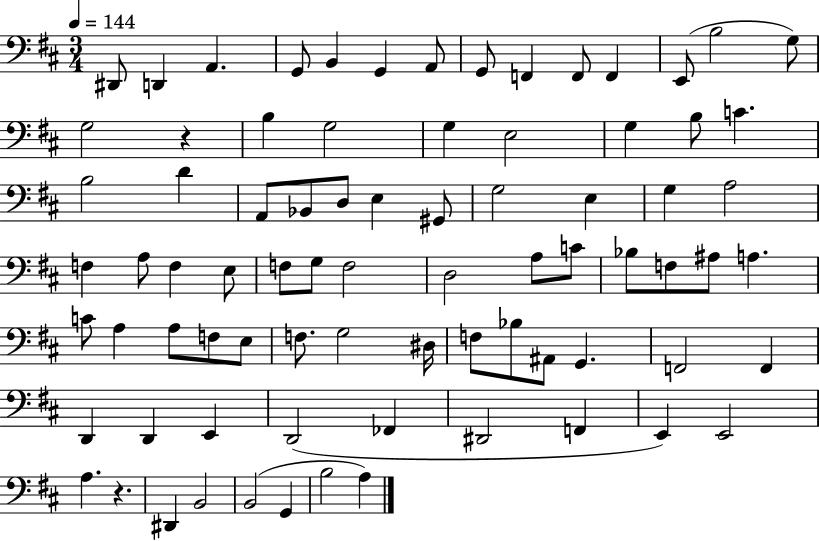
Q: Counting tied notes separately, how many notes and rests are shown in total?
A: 79